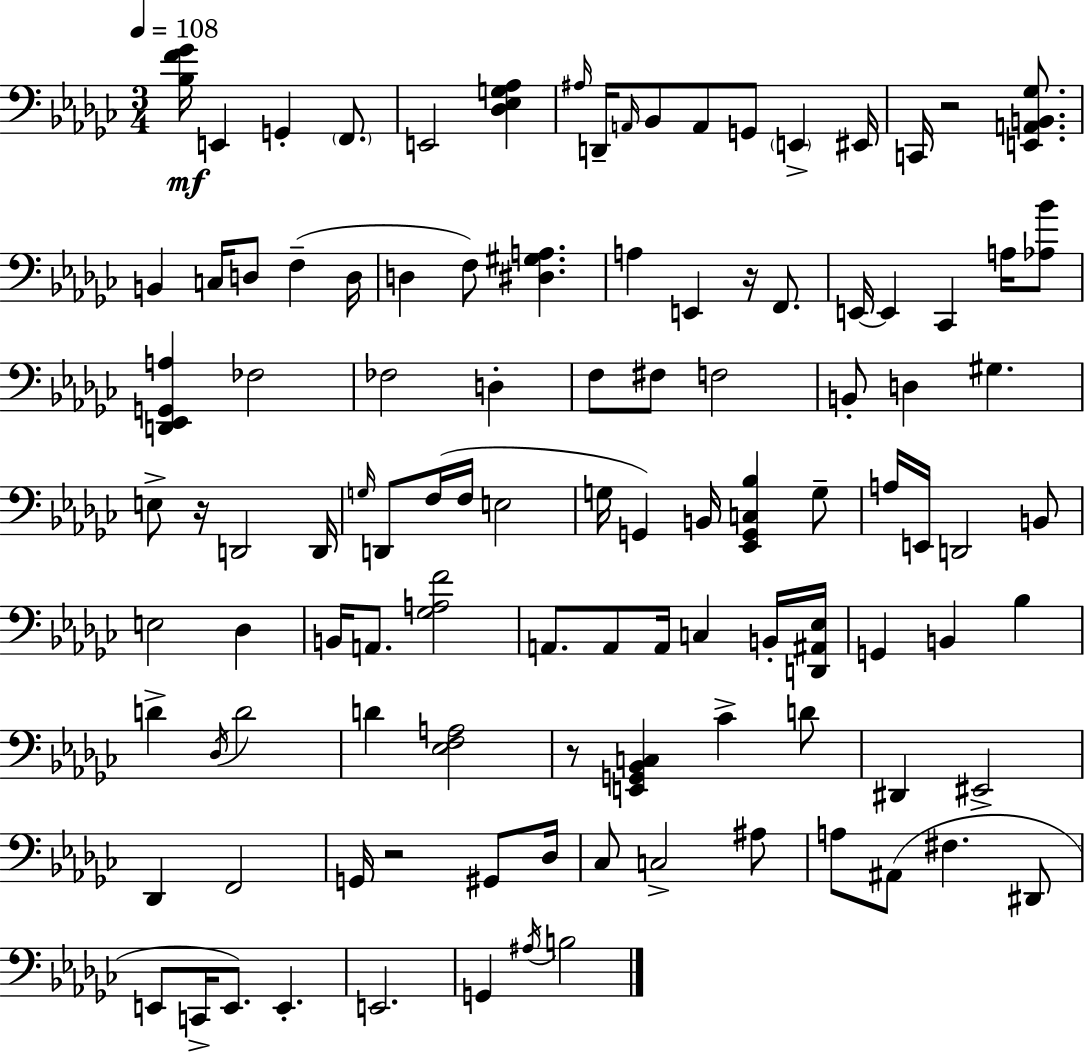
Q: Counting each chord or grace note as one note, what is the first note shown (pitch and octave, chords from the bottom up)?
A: [Bb3,F4,Gb4]